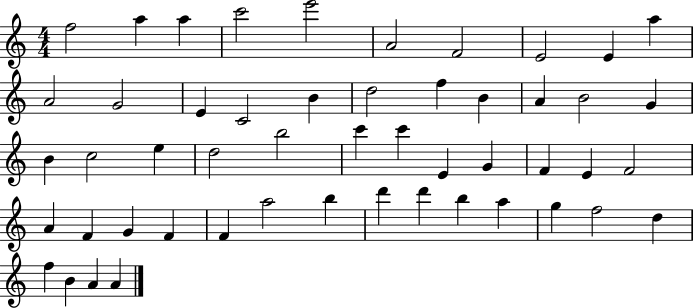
{
  \clef treble
  \numericTimeSignature
  \time 4/4
  \key c \major
  f''2 a''4 a''4 | c'''2 e'''2 | a'2 f'2 | e'2 e'4 a''4 | \break a'2 g'2 | e'4 c'2 b'4 | d''2 f''4 b'4 | a'4 b'2 g'4 | \break b'4 c''2 e''4 | d''2 b''2 | c'''4 c'''4 e'4 g'4 | f'4 e'4 f'2 | \break a'4 f'4 g'4 f'4 | f'4 a''2 b''4 | d'''4 d'''4 b''4 a''4 | g''4 f''2 d''4 | \break f''4 b'4 a'4 a'4 | \bar "|."
}